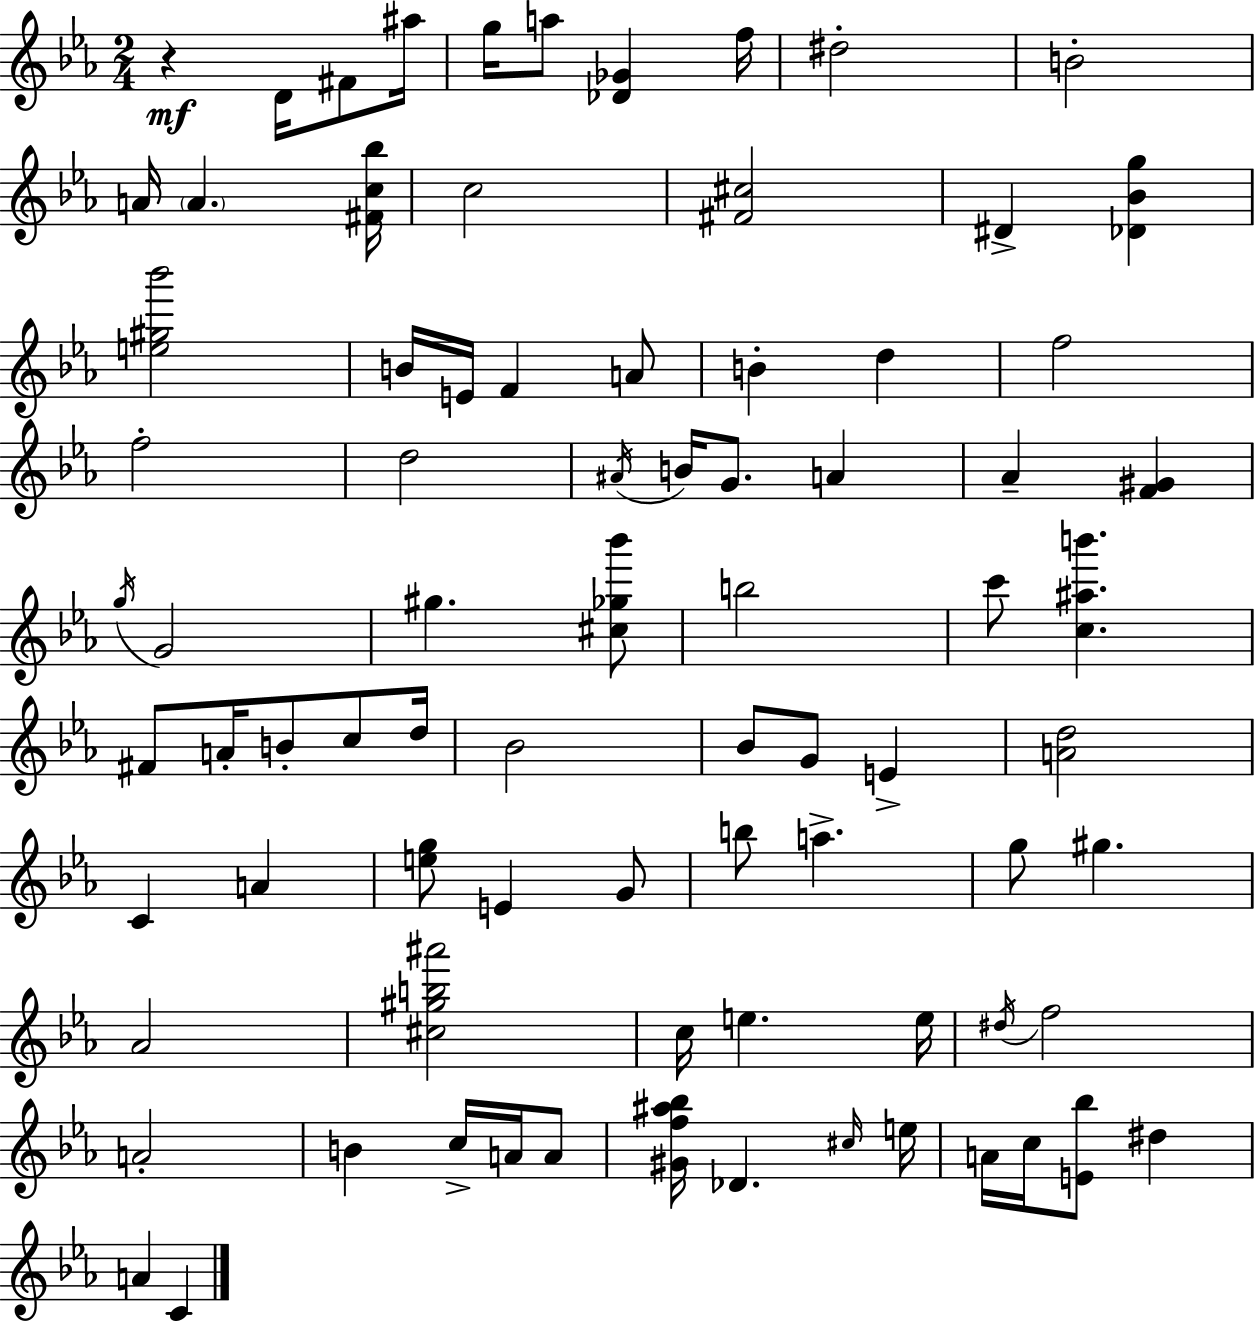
X:1
T:
M:2/4
L:1/8
K:Cm
!mf!z2 D/2 ^F ^a/2 | g/2 =a [_D_G]2 f/2 | .^d4 | .=B4 |
=A/2 =A3 [^Fcb]/2 | c4 | [^F^c]4 | !accent!^D2 [_DBg]2 |
[=e^gb']4 | =B/2 =E/2 F2 =A | .=B2 d2 | f4 |
.f4 | d4 | {/^A/2} =B/2 G3/2 =A2 | !tenuto!A2 [F^G]2 |
{/g/2} G4 | ^g3 [^c_gb'] | =b4 | c' [c^a=b']3 |
^F .=A/2 .=B c d/2 | B4 | B G !accent!=E2 | [=Ad]4 |
C2 =A2 | [=eg] =E2 G | =b !accent!=a3 | g ^g3 |
A4 | [^c^g=b^a']4 | c/2 =e3 =e/2 | {/^d/2} f4 |
.=A4 | =B2 !accent!c/2 =A/2 =A | [^Gf^ab]/2 _D3 {^c/2} =e/2 | =A/2 c/2 [=Eb] ^d2 |
=A2 C2 |]